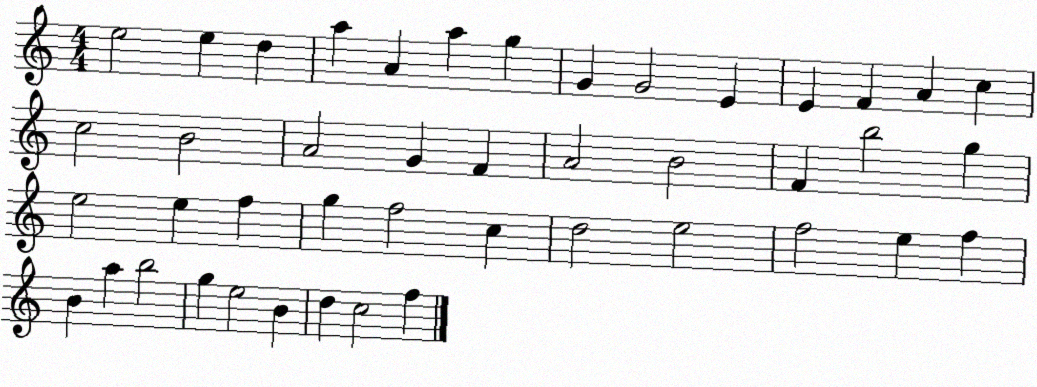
X:1
T:
M:4/4
L:1/8
K:C
e4 e2 d2 | a2 A2 a2 g2 | G2 G4 E2 | E2 F2 A2 c2 |
c4 B4 | A4 G2 F2 | A4 B4 | F2 b4 g2 |
e4 e2 f2 | g2 f4 c2 | d4 e4 | f4 e2 f2 |
B2 a2 b4 | g2 e4 B2 | d2 c4 f2 |]